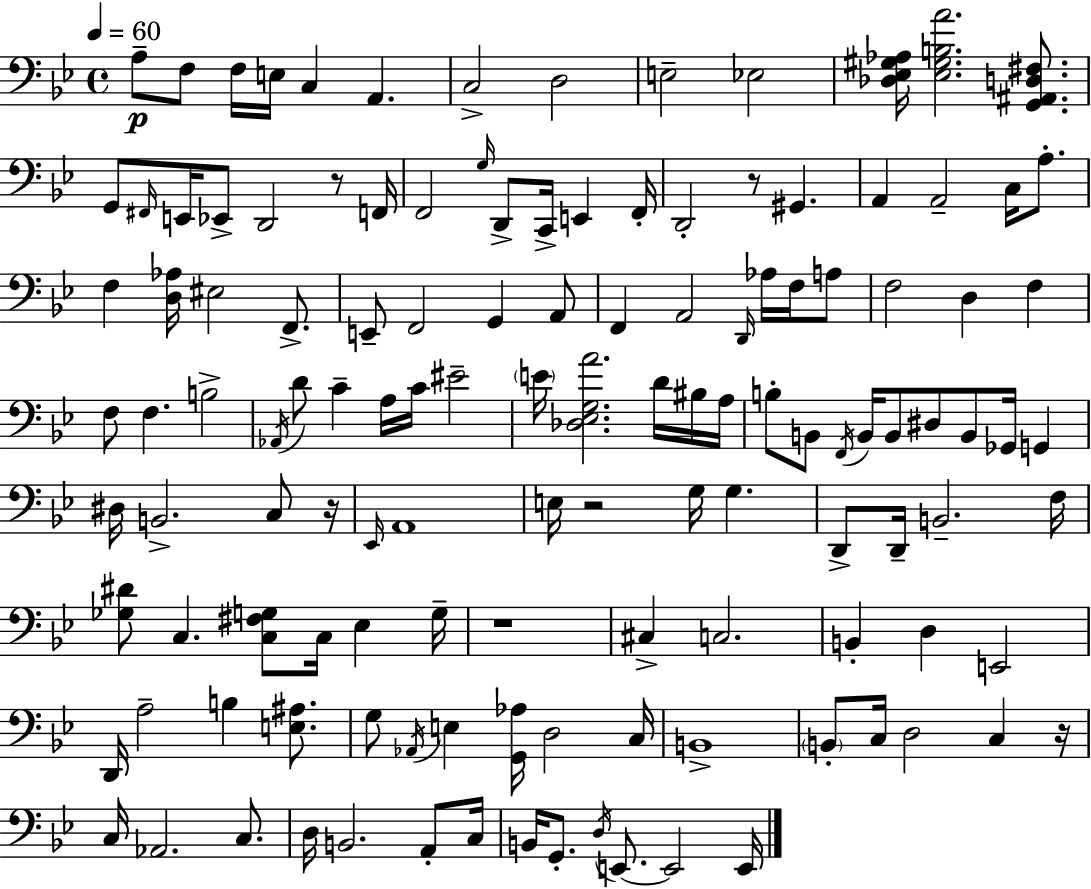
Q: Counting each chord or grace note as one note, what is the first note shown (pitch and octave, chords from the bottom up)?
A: A3